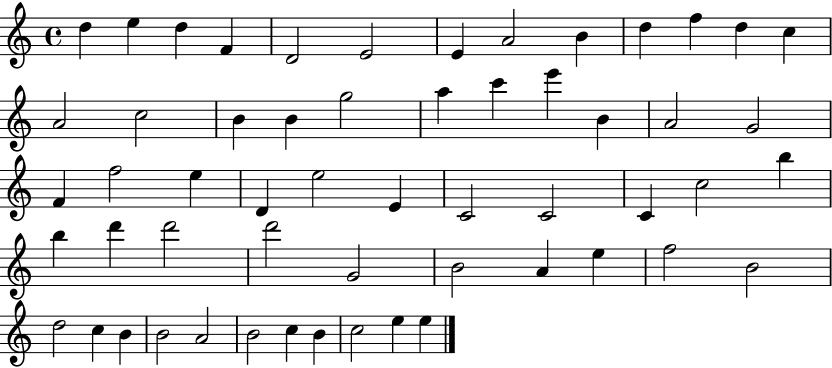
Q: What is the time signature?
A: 4/4